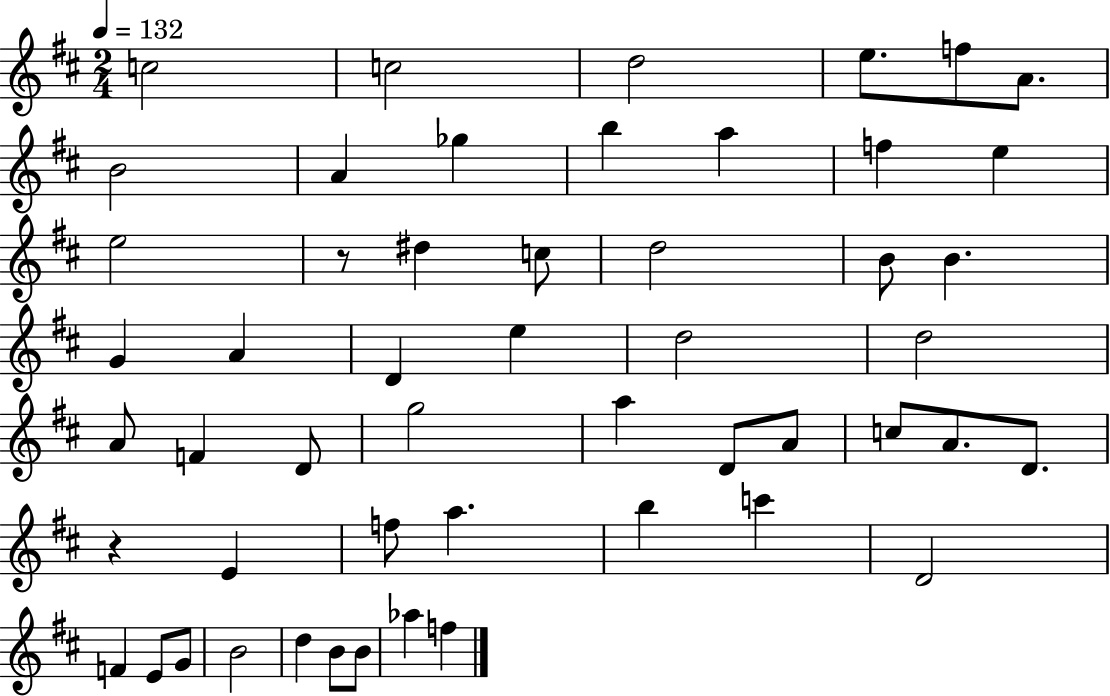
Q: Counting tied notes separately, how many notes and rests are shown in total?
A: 52